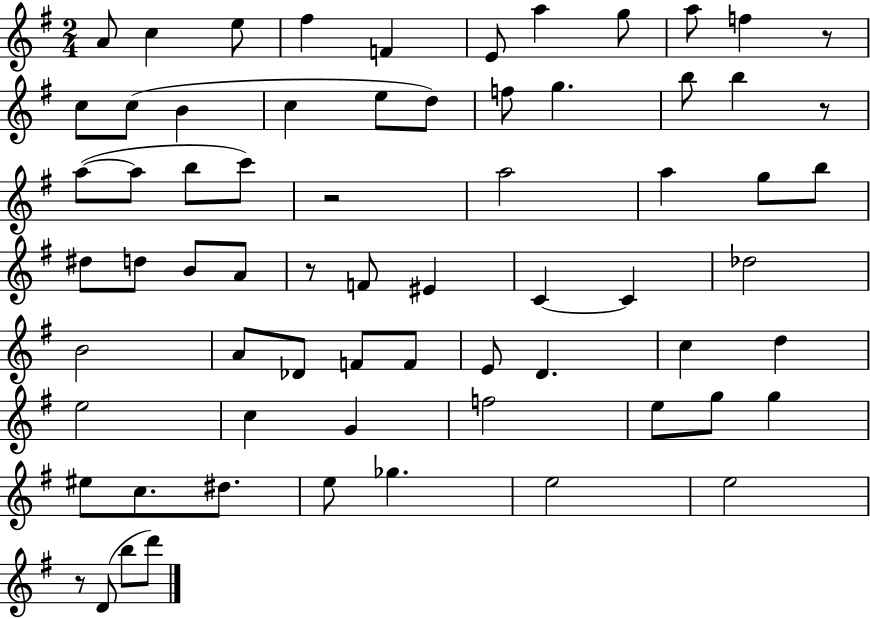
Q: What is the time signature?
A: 2/4